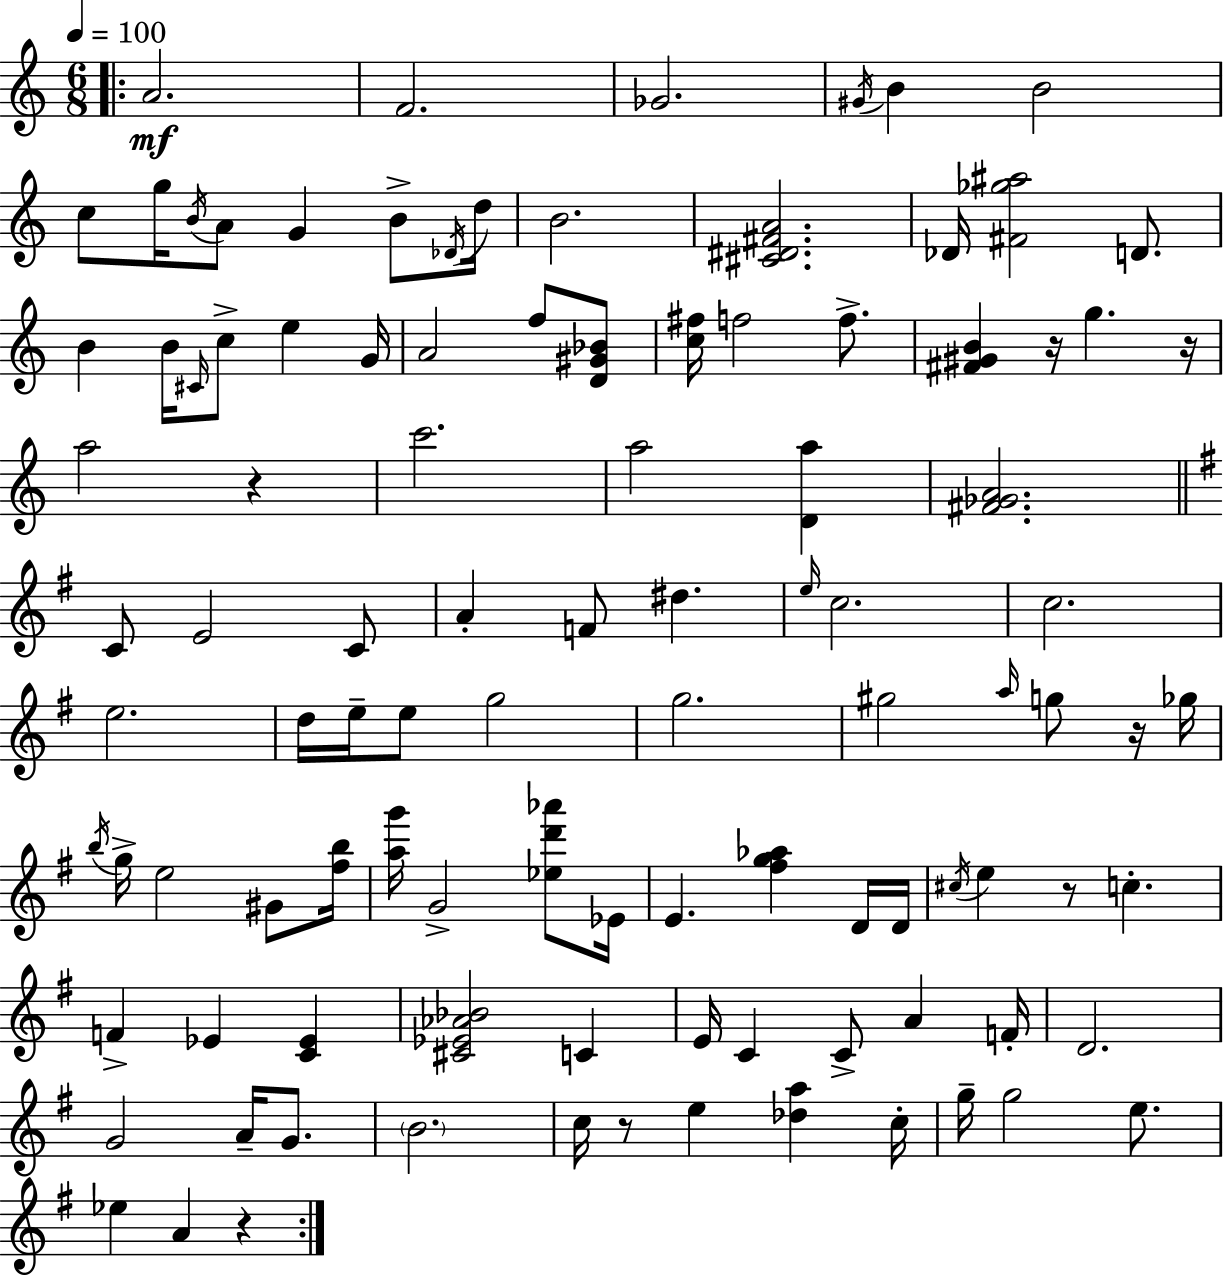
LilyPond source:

{
  \clef treble
  \numericTimeSignature
  \time 6/8
  \key a \minor
  \tempo 4 = 100
  \repeat volta 2 { \bar ".|:" a'2.\mf | f'2. | ges'2. | \acciaccatura { gis'16 } b'4 b'2 | \break c''8 g''16 \acciaccatura { b'16 } a'8 g'4 b'8-> \acciaccatura { des'16 } d''16 | b'2. | <cis' dis' fis' a'>2. | des'16 <fis' ges'' ais''>2 d'8. | \break b'4 b'16 \grace { cis'16 } c''8-> e''4 g'16 | a'2 f''8 <d' gis' bes'>8 | <c'' fis''>16 f''2 f''8.-> | <fis' gis' b'>4 r16 g''4. r16 | \break a''2 r4 | c'''2. | a''2 <d' a''>4 | <fis' ges' a'>2. | \break \bar "||" \break \key e \minor c'8 e'2 c'8 | a'4-. f'8 dis''4. | \grace { e''16 } c''2. | c''2. | \break e''2. | d''16 e''16-- e''8 g''2 | g''2. | gis''2 \grace { a''16 } g''8 r16 ges''16 | \break \acciaccatura { b''16 } g''16-> e''2 gis'8 <fis'' b''>16 | <a'' g'''>16 g'2-> <ees'' d''' aes'''>8 ees'16 | e'4. <fis'' g'' aes''>4 d'16 d'16 | \acciaccatura { cis''16 } e''4 r8 c''4.-. | \break f'4-> ees'4 <c' ees'>4 | <cis' ees' aes' bes'>2 c'4 | e'16 c'4 c'8-> a'4 f'16-. | d'2. | \break g'2 a'16-- g'8. | \parenthesize b'2. | c''16 r8 e''4 <des'' a''>4 c''16-. | g''16-- g''2 e''8. | \break ees''4 a'4 r4 | }
}